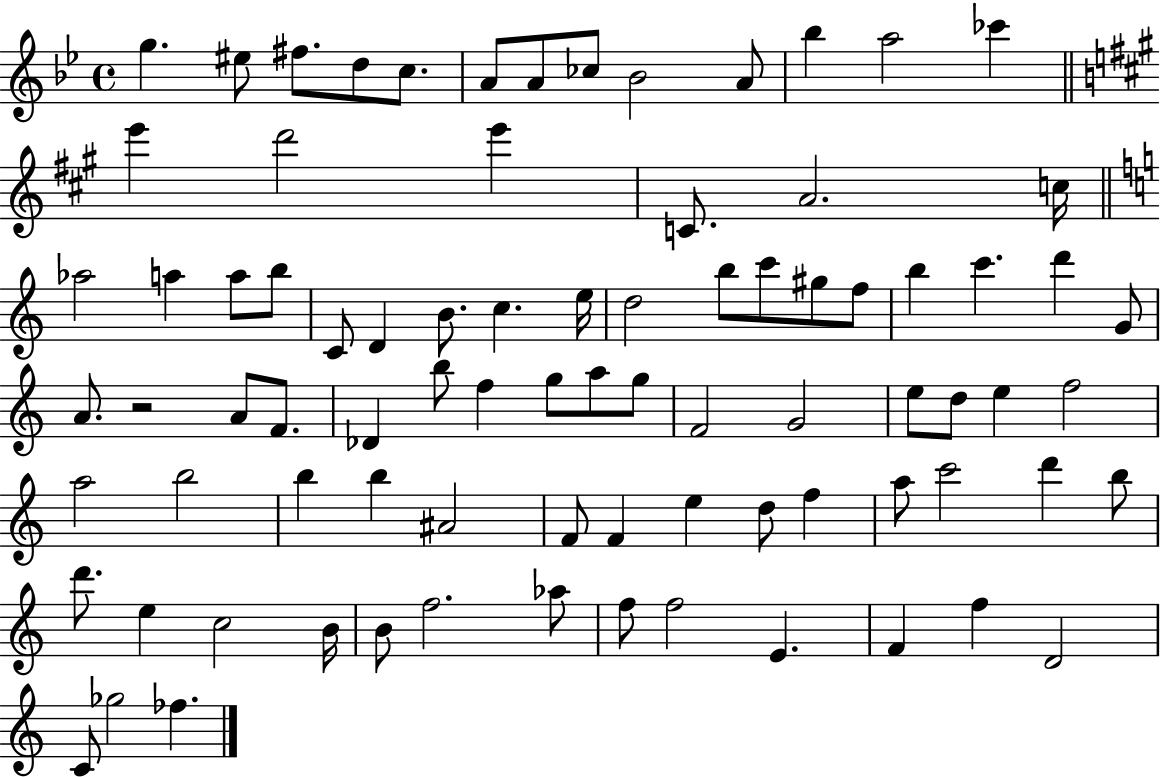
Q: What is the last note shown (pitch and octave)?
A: Fb5